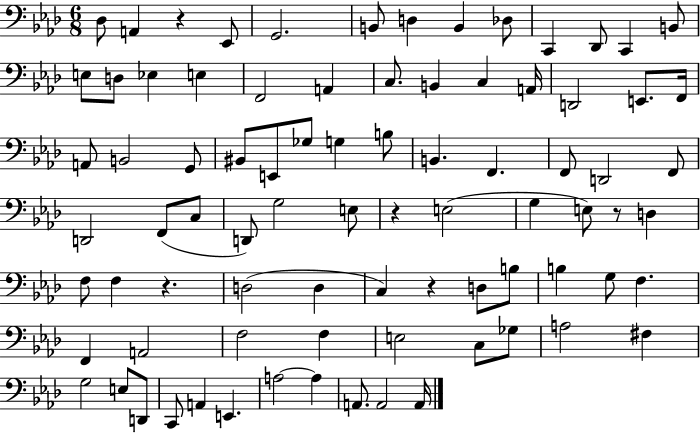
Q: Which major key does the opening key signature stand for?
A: Ab major